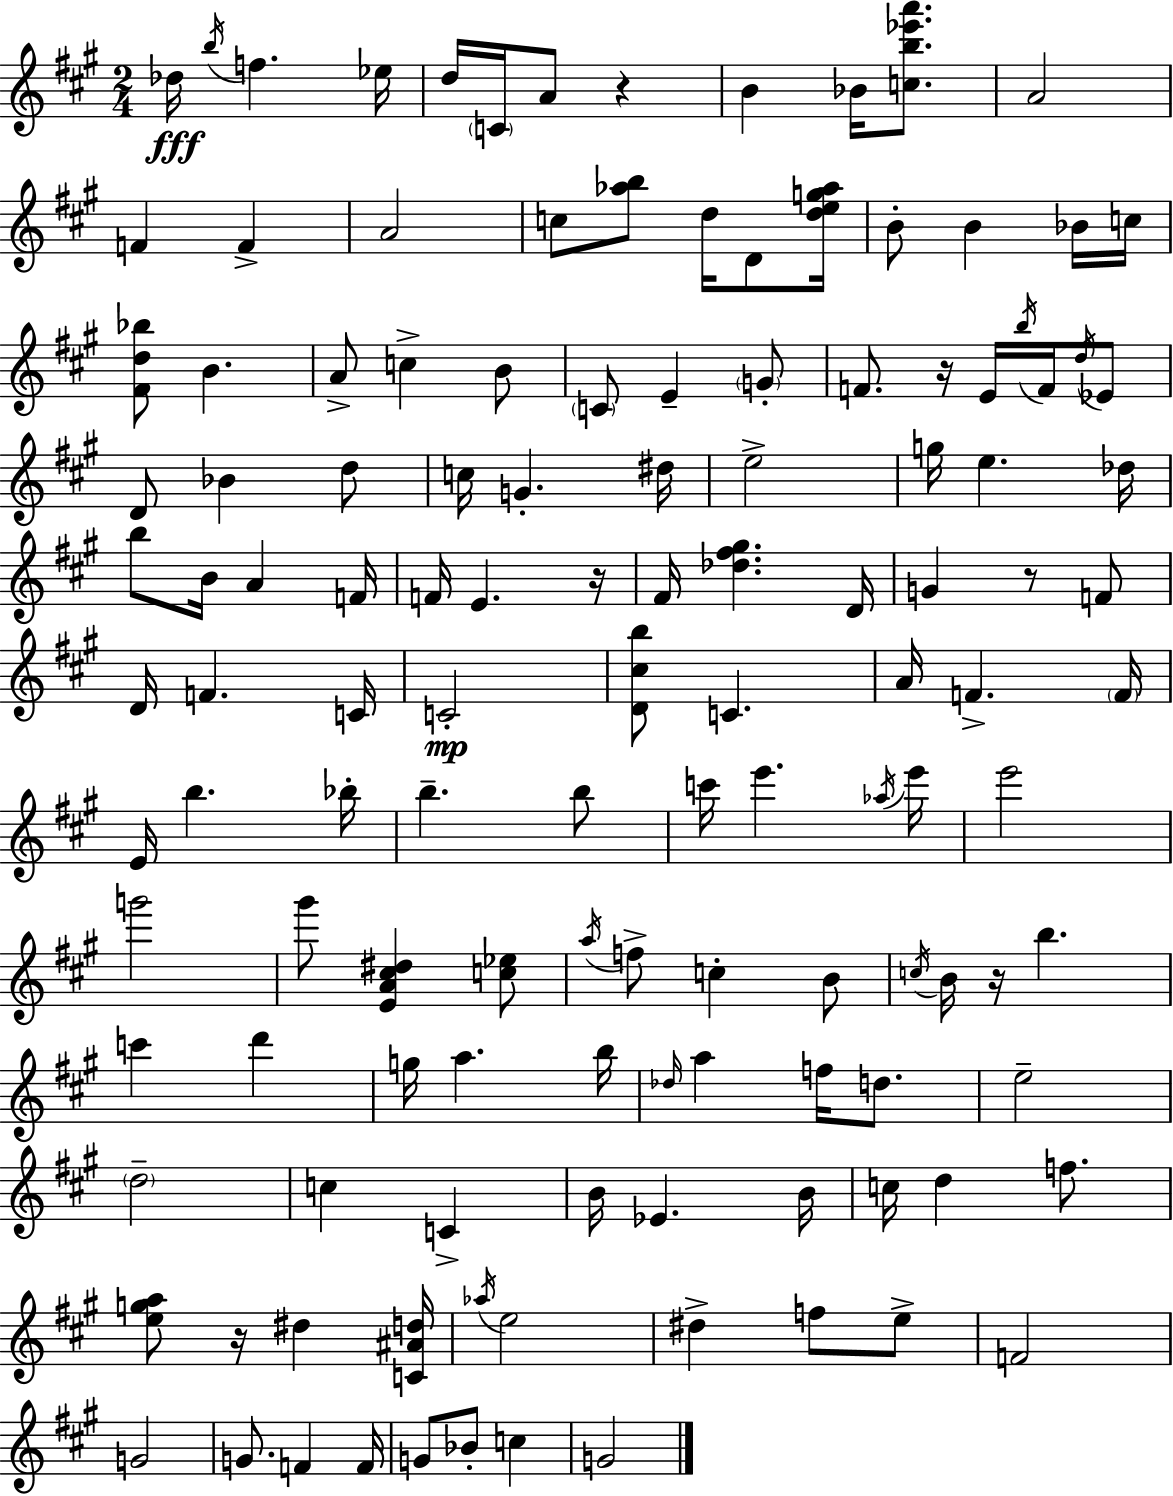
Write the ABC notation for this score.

X:1
T:
M:2/4
L:1/8
K:A
!fff!_d/2 {/b/2} =f3 _e/2 | d/2 =C/2 A z2 | B2 _B/2 [=c=b_e'a']3/2 | A4 |
=F2 !accent!=F2 | A4 | =c [_ab] d/2 D [de=g_a]/2 | .B B2 _B/2 =c/2 |
[Fd_b] =B3 | !accent!A !accent!=c2 B | =C !tenuto!E2 .=G | =F3/2 z/2 E/2 {/b/2} =F/2 {/d/2} _E |
D _B2 d | =c/2 .=G3 ^d/2 | !accent!e4 | =g/2 e3 _d/2 |
b B/2 A2 =F/2 | =F/2 E3 z/2 | F/2 [_dfg]3 =D/2 | =G2 z =F |
D/2 =F3 =C/2 | !mp!.=C4 | [Dcb] =C3 | A/2 !accent!=F3 =F/2 |
E/2 b3 ._b/2 | !tenuto!b3 b | =c'/2 e'3 {/_a/2} e'/2 | e'4 |
=g'4 | g' [EAc^d]2 [=c_e] | {/a/2} !accent!=f .=c2 B | {/=c/2} B/2 z/2 b3 |
=c'2 d'2 | =g/2 a3 b/2 | {_d/2} a2 =f/2 =d3/2 | !tenuto!e4 |
!tenuto!d4 | =c2 !accent!=C2 | B/2 _E3 B/2 | =c/2 d2 =f3/2 |
[e=ga] z/2 ^d2 [=C^A=d]/2 | {/_a/2} e4 | !accent!^d2 =f !accent!e | =F4 |
=G4 | =G3/2 =F2 =F/2 | =G ._B =c2 | =G4 |]